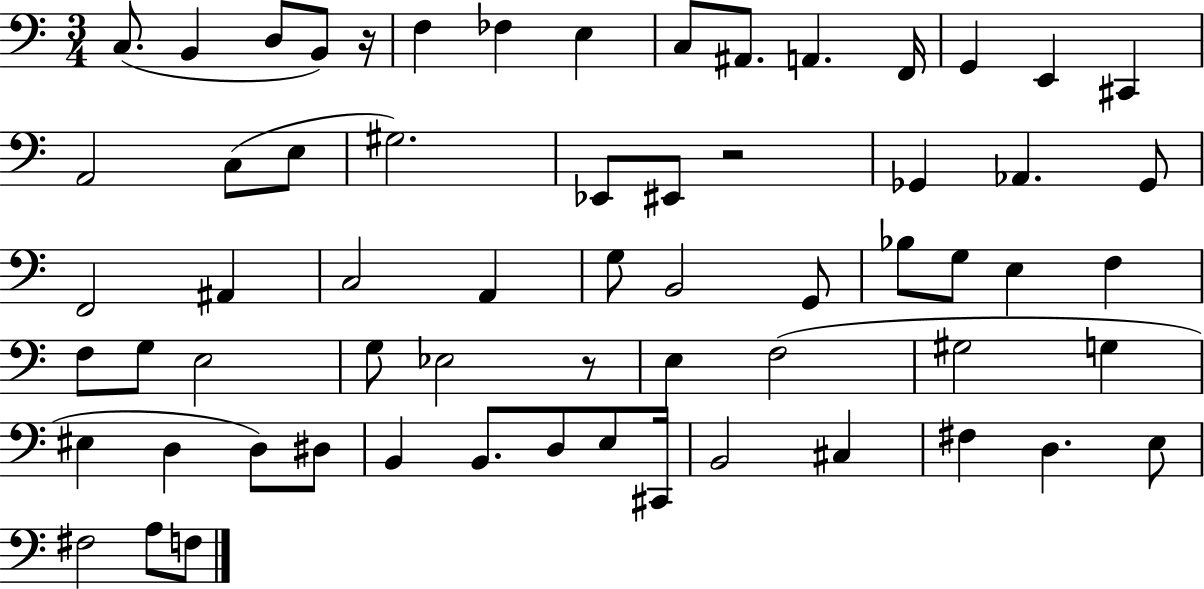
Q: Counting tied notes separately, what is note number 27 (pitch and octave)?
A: A2